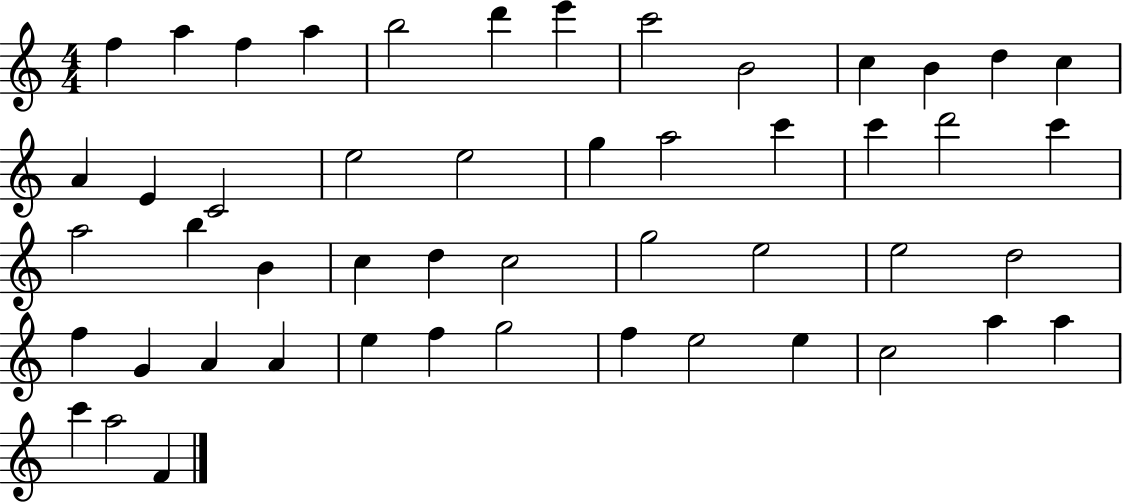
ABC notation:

X:1
T:
M:4/4
L:1/8
K:C
f2 a2 f2 a2 | b4 d'2 e'2 | c'4 B4 | c2 B2 d2 c2 |
A2 E2 C4 | e4 e4 | g2 a4 c'2 | c'2 d'4 c'2 |
a4 b2 B2 | c2 d2 c4 | g4 e4 | e4 d4 |
f2 G2 A2 A2 | e2 f2 g4 | f2 e4 e2 | c4 a2 a2 |
c'2 a4 F2 |]